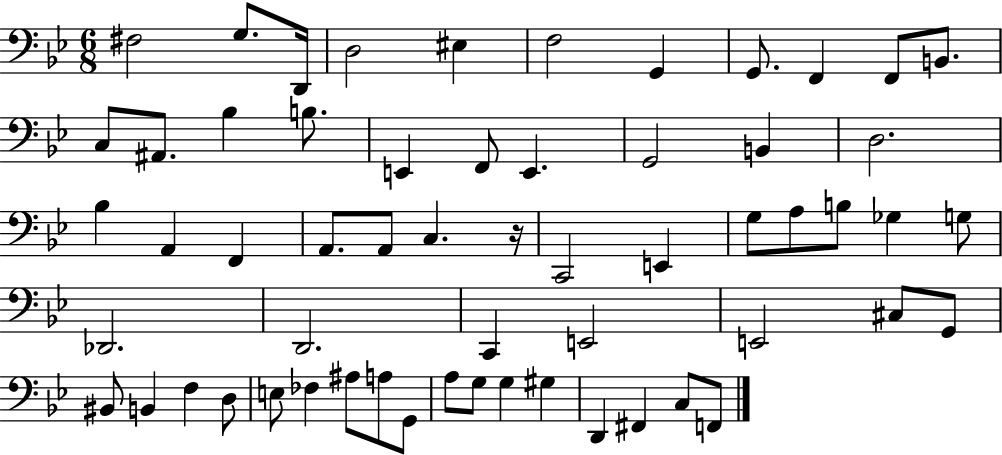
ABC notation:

X:1
T:
M:6/8
L:1/8
K:Bb clef=bass
^F,4 G,3/2 D,,/2 | D,4 ^E,2 | F,4 G,,2 | G,,3/2 F,,2 F,, =B,,3/2 |
C, ^A,,3/2 B,2 =B,3/2 | =E,,2 F,, =E,,3 | G,,4 =B,,2 | D,6 |
B,2 A,,2 F,,2 | A,,3/2 A,, C,3 z/2 | C,,4 =E,,2 | G, A, =B, _G,2 =G, |
_D,,6 | D,,6 | C,,2 =E,,4 | =E,,4 ^C, G,, |
^B,, =B,,2 F,2 D, | =E, _F,2 ^A, =A, G,, | A, G, G,2 ^G,2 | D,,2 ^F,,2 C, =F,, |]